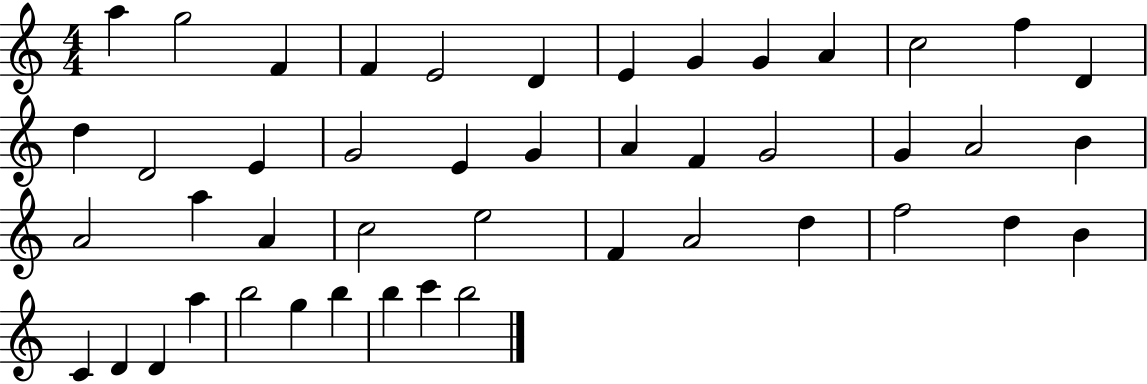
{
  \clef treble
  \numericTimeSignature
  \time 4/4
  \key c \major
  a''4 g''2 f'4 | f'4 e'2 d'4 | e'4 g'4 g'4 a'4 | c''2 f''4 d'4 | \break d''4 d'2 e'4 | g'2 e'4 g'4 | a'4 f'4 g'2 | g'4 a'2 b'4 | \break a'2 a''4 a'4 | c''2 e''2 | f'4 a'2 d''4 | f''2 d''4 b'4 | \break c'4 d'4 d'4 a''4 | b''2 g''4 b''4 | b''4 c'''4 b''2 | \bar "|."
}